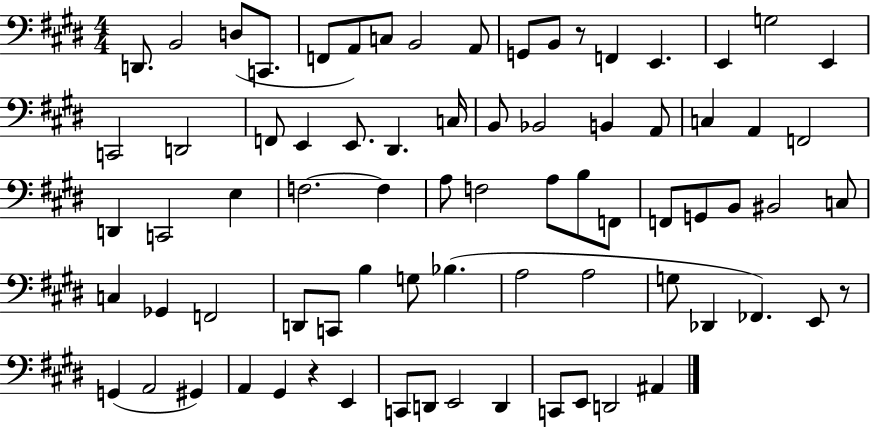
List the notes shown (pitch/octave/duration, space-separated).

D2/e. B2/h D3/e C2/e. F2/e A2/e C3/e B2/h A2/e G2/e B2/e R/e F2/q E2/q. E2/q G3/h E2/q C2/h D2/h F2/e E2/q E2/e. D#2/q. C3/s B2/e Bb2/h B2/q A2/e C3/q A2/q F2/h D2/q C2/h E3/q F3/h. F3/q A3/e F3/h A3/e B3/e F2/e F2/e G2/e B2/e B#2/h C3/e C3/q Gb2/q F2/h D2/e C2/e B3/q G3/e Bb3/q. A3/h A3/h G3/e Db2/q Fb2/q. E2/e R/e G2/q A2/h G#2/q A2/q G#2/q R/q E2/q C2/e D2/e E2/h D2/q C2/e E2/e D2/h A#2/q